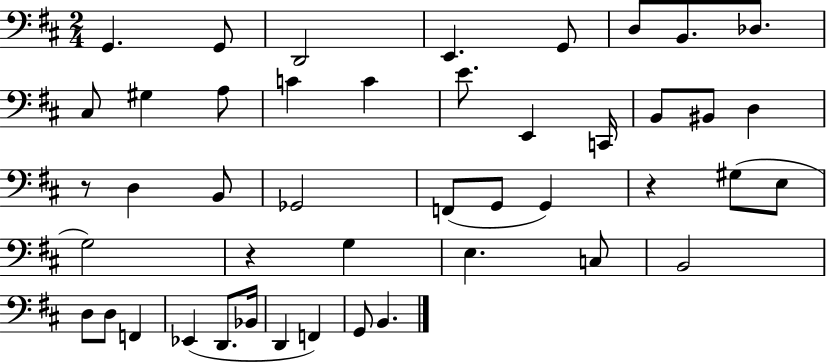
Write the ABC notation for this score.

X:1
T:
M:2/4
L:1/8
K:D clef=bass
G,,3 G,, | D,,4 | E,,3 G,, | D, B,,3/2 _D,3/2 |
C, ^G,2 A, | =C2 =C2 | E3/2 E,,2 =C,,/2 | B,, ^B,, D,2 |
z D,2 B,, | _G,,4 | (=F,, G,, G,,2) | z2 (^G, E, |
G,4) | z2 G,2 | E,3 =C, | B,,4 |
D, D, =F,,2 | (_E,,2 D,,3/2 _B,,/2 | D,,2 =F,,2) | G,, B,,3 |]